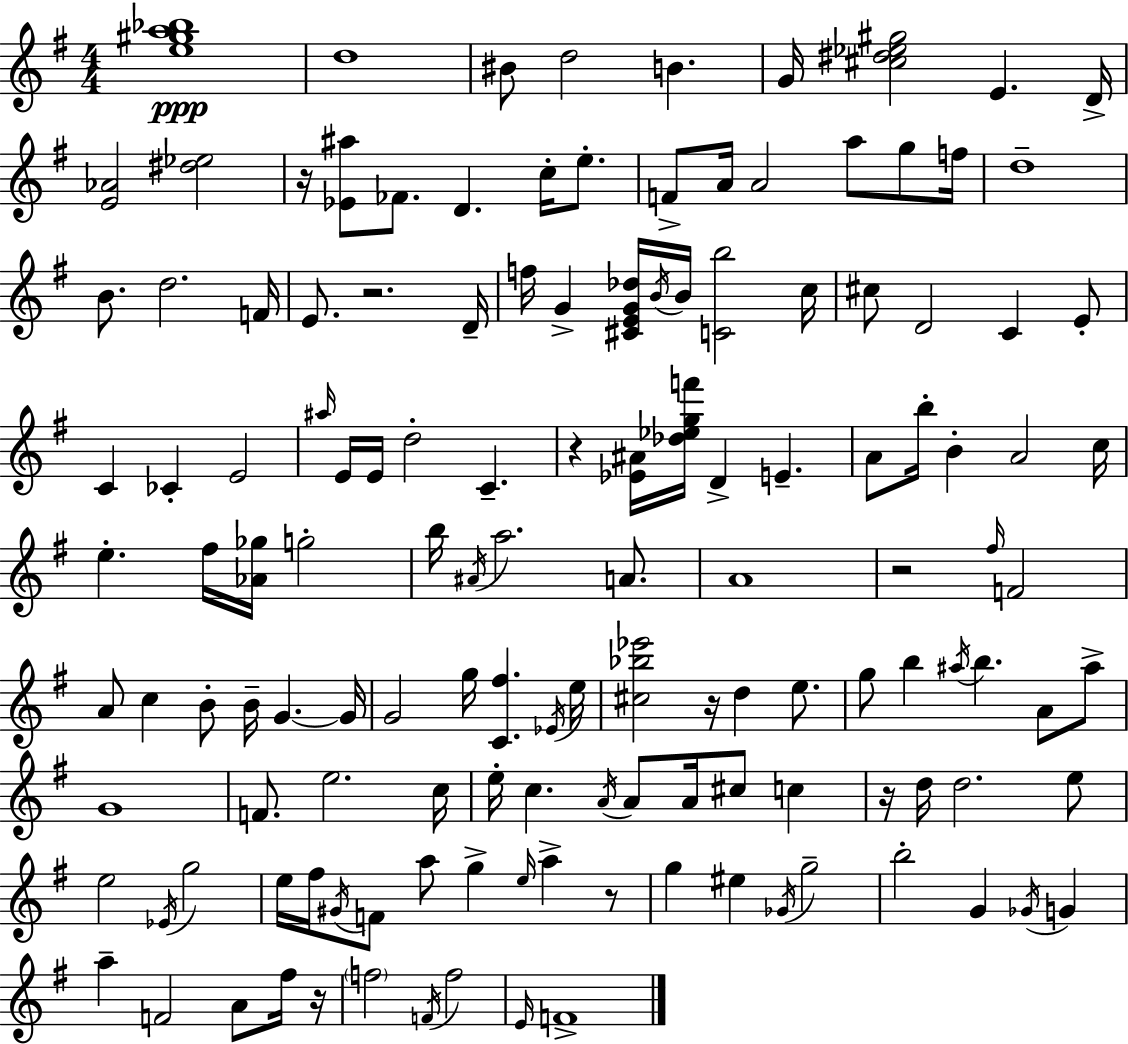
X:1
T:
M:4/4
L:1/8
K:Em
!ppp![e^ga_b]8 | d8 | ^B d4 =B3 | G/2 [^c^d_e^g]4 =E3 !accent!=D/2 |
[E_A]4 [^d_e]4 | z/2 [_E^a] _F3/2 D3 .c/2 .=e3/2 | !accent!=F A/2 A4 a g =f/2 | !tenuto!d8 |
B3/2 d6 =F/2 | E3/2 z6 !tenuto!D/2 | =f/2 !accent!G2 [^CEG_d]/2 {/B/2} B/2 [=Cb]4 =c/2 | ^c D4 =C2 .E |
C2 ._C2 E4 | {^a/2} E/2 E/2 .d4 !tenuto!C3 | z2 [_E^A]/2 [_d_eg=f']/2 !accent!=D2 !tenuto!=E3 | A .b/2 .B2 A4 c/2 |
.e3 f/2 [_A_g]/2 .=g4 | b/2 {/^A/2} =a6 =A3/2 | A8 | z4 {f/2} =F4 |
A c2 .B !tenuto!B/2 G3- G/2 | G4 g/2 [Cf]3 {/_E/2} =e/2 | [^c_b_e']4 z/2 d2 =e3/2 | g b2 {/^a/2} b3 =A !accent!^a |
G8 | =F3/2 e6 c/2 | .e/2 c3 {/A/2} A A/2 ^c =c2 | z/2 d/2 d6 e |
e4 {/_E/2} g4 | e/2 f/2 {/^G/2} =F a !accent!=g2 {e/2} !accent!a2 z | g2 ^e2 {/_G/2} !tenuto!=g4 | .b4 G2 {/_G/2} =G2 |
!tenuto!a2 =F4 A ^f/2 z/2 | =f4 {/=F/2} =f4 | {E/2} !accent!=F8 |]